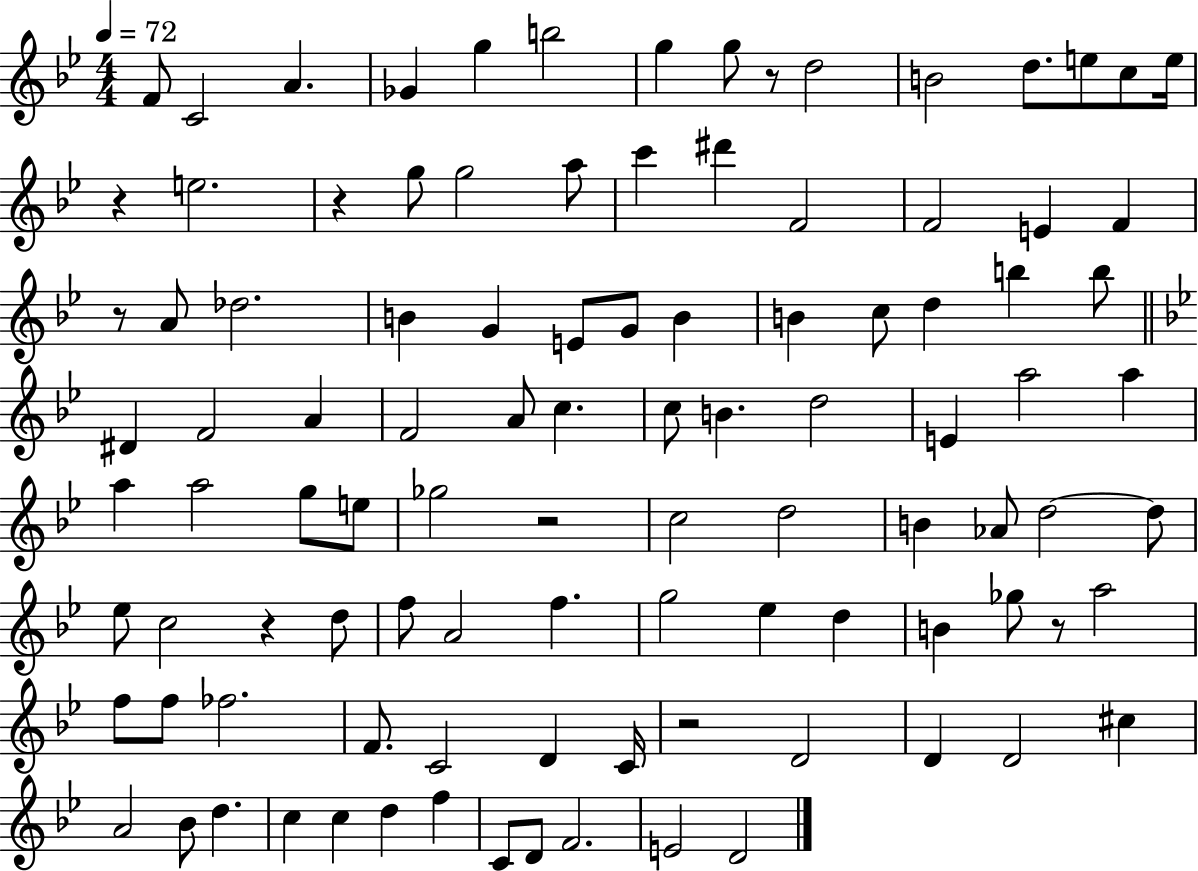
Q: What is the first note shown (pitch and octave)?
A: F4